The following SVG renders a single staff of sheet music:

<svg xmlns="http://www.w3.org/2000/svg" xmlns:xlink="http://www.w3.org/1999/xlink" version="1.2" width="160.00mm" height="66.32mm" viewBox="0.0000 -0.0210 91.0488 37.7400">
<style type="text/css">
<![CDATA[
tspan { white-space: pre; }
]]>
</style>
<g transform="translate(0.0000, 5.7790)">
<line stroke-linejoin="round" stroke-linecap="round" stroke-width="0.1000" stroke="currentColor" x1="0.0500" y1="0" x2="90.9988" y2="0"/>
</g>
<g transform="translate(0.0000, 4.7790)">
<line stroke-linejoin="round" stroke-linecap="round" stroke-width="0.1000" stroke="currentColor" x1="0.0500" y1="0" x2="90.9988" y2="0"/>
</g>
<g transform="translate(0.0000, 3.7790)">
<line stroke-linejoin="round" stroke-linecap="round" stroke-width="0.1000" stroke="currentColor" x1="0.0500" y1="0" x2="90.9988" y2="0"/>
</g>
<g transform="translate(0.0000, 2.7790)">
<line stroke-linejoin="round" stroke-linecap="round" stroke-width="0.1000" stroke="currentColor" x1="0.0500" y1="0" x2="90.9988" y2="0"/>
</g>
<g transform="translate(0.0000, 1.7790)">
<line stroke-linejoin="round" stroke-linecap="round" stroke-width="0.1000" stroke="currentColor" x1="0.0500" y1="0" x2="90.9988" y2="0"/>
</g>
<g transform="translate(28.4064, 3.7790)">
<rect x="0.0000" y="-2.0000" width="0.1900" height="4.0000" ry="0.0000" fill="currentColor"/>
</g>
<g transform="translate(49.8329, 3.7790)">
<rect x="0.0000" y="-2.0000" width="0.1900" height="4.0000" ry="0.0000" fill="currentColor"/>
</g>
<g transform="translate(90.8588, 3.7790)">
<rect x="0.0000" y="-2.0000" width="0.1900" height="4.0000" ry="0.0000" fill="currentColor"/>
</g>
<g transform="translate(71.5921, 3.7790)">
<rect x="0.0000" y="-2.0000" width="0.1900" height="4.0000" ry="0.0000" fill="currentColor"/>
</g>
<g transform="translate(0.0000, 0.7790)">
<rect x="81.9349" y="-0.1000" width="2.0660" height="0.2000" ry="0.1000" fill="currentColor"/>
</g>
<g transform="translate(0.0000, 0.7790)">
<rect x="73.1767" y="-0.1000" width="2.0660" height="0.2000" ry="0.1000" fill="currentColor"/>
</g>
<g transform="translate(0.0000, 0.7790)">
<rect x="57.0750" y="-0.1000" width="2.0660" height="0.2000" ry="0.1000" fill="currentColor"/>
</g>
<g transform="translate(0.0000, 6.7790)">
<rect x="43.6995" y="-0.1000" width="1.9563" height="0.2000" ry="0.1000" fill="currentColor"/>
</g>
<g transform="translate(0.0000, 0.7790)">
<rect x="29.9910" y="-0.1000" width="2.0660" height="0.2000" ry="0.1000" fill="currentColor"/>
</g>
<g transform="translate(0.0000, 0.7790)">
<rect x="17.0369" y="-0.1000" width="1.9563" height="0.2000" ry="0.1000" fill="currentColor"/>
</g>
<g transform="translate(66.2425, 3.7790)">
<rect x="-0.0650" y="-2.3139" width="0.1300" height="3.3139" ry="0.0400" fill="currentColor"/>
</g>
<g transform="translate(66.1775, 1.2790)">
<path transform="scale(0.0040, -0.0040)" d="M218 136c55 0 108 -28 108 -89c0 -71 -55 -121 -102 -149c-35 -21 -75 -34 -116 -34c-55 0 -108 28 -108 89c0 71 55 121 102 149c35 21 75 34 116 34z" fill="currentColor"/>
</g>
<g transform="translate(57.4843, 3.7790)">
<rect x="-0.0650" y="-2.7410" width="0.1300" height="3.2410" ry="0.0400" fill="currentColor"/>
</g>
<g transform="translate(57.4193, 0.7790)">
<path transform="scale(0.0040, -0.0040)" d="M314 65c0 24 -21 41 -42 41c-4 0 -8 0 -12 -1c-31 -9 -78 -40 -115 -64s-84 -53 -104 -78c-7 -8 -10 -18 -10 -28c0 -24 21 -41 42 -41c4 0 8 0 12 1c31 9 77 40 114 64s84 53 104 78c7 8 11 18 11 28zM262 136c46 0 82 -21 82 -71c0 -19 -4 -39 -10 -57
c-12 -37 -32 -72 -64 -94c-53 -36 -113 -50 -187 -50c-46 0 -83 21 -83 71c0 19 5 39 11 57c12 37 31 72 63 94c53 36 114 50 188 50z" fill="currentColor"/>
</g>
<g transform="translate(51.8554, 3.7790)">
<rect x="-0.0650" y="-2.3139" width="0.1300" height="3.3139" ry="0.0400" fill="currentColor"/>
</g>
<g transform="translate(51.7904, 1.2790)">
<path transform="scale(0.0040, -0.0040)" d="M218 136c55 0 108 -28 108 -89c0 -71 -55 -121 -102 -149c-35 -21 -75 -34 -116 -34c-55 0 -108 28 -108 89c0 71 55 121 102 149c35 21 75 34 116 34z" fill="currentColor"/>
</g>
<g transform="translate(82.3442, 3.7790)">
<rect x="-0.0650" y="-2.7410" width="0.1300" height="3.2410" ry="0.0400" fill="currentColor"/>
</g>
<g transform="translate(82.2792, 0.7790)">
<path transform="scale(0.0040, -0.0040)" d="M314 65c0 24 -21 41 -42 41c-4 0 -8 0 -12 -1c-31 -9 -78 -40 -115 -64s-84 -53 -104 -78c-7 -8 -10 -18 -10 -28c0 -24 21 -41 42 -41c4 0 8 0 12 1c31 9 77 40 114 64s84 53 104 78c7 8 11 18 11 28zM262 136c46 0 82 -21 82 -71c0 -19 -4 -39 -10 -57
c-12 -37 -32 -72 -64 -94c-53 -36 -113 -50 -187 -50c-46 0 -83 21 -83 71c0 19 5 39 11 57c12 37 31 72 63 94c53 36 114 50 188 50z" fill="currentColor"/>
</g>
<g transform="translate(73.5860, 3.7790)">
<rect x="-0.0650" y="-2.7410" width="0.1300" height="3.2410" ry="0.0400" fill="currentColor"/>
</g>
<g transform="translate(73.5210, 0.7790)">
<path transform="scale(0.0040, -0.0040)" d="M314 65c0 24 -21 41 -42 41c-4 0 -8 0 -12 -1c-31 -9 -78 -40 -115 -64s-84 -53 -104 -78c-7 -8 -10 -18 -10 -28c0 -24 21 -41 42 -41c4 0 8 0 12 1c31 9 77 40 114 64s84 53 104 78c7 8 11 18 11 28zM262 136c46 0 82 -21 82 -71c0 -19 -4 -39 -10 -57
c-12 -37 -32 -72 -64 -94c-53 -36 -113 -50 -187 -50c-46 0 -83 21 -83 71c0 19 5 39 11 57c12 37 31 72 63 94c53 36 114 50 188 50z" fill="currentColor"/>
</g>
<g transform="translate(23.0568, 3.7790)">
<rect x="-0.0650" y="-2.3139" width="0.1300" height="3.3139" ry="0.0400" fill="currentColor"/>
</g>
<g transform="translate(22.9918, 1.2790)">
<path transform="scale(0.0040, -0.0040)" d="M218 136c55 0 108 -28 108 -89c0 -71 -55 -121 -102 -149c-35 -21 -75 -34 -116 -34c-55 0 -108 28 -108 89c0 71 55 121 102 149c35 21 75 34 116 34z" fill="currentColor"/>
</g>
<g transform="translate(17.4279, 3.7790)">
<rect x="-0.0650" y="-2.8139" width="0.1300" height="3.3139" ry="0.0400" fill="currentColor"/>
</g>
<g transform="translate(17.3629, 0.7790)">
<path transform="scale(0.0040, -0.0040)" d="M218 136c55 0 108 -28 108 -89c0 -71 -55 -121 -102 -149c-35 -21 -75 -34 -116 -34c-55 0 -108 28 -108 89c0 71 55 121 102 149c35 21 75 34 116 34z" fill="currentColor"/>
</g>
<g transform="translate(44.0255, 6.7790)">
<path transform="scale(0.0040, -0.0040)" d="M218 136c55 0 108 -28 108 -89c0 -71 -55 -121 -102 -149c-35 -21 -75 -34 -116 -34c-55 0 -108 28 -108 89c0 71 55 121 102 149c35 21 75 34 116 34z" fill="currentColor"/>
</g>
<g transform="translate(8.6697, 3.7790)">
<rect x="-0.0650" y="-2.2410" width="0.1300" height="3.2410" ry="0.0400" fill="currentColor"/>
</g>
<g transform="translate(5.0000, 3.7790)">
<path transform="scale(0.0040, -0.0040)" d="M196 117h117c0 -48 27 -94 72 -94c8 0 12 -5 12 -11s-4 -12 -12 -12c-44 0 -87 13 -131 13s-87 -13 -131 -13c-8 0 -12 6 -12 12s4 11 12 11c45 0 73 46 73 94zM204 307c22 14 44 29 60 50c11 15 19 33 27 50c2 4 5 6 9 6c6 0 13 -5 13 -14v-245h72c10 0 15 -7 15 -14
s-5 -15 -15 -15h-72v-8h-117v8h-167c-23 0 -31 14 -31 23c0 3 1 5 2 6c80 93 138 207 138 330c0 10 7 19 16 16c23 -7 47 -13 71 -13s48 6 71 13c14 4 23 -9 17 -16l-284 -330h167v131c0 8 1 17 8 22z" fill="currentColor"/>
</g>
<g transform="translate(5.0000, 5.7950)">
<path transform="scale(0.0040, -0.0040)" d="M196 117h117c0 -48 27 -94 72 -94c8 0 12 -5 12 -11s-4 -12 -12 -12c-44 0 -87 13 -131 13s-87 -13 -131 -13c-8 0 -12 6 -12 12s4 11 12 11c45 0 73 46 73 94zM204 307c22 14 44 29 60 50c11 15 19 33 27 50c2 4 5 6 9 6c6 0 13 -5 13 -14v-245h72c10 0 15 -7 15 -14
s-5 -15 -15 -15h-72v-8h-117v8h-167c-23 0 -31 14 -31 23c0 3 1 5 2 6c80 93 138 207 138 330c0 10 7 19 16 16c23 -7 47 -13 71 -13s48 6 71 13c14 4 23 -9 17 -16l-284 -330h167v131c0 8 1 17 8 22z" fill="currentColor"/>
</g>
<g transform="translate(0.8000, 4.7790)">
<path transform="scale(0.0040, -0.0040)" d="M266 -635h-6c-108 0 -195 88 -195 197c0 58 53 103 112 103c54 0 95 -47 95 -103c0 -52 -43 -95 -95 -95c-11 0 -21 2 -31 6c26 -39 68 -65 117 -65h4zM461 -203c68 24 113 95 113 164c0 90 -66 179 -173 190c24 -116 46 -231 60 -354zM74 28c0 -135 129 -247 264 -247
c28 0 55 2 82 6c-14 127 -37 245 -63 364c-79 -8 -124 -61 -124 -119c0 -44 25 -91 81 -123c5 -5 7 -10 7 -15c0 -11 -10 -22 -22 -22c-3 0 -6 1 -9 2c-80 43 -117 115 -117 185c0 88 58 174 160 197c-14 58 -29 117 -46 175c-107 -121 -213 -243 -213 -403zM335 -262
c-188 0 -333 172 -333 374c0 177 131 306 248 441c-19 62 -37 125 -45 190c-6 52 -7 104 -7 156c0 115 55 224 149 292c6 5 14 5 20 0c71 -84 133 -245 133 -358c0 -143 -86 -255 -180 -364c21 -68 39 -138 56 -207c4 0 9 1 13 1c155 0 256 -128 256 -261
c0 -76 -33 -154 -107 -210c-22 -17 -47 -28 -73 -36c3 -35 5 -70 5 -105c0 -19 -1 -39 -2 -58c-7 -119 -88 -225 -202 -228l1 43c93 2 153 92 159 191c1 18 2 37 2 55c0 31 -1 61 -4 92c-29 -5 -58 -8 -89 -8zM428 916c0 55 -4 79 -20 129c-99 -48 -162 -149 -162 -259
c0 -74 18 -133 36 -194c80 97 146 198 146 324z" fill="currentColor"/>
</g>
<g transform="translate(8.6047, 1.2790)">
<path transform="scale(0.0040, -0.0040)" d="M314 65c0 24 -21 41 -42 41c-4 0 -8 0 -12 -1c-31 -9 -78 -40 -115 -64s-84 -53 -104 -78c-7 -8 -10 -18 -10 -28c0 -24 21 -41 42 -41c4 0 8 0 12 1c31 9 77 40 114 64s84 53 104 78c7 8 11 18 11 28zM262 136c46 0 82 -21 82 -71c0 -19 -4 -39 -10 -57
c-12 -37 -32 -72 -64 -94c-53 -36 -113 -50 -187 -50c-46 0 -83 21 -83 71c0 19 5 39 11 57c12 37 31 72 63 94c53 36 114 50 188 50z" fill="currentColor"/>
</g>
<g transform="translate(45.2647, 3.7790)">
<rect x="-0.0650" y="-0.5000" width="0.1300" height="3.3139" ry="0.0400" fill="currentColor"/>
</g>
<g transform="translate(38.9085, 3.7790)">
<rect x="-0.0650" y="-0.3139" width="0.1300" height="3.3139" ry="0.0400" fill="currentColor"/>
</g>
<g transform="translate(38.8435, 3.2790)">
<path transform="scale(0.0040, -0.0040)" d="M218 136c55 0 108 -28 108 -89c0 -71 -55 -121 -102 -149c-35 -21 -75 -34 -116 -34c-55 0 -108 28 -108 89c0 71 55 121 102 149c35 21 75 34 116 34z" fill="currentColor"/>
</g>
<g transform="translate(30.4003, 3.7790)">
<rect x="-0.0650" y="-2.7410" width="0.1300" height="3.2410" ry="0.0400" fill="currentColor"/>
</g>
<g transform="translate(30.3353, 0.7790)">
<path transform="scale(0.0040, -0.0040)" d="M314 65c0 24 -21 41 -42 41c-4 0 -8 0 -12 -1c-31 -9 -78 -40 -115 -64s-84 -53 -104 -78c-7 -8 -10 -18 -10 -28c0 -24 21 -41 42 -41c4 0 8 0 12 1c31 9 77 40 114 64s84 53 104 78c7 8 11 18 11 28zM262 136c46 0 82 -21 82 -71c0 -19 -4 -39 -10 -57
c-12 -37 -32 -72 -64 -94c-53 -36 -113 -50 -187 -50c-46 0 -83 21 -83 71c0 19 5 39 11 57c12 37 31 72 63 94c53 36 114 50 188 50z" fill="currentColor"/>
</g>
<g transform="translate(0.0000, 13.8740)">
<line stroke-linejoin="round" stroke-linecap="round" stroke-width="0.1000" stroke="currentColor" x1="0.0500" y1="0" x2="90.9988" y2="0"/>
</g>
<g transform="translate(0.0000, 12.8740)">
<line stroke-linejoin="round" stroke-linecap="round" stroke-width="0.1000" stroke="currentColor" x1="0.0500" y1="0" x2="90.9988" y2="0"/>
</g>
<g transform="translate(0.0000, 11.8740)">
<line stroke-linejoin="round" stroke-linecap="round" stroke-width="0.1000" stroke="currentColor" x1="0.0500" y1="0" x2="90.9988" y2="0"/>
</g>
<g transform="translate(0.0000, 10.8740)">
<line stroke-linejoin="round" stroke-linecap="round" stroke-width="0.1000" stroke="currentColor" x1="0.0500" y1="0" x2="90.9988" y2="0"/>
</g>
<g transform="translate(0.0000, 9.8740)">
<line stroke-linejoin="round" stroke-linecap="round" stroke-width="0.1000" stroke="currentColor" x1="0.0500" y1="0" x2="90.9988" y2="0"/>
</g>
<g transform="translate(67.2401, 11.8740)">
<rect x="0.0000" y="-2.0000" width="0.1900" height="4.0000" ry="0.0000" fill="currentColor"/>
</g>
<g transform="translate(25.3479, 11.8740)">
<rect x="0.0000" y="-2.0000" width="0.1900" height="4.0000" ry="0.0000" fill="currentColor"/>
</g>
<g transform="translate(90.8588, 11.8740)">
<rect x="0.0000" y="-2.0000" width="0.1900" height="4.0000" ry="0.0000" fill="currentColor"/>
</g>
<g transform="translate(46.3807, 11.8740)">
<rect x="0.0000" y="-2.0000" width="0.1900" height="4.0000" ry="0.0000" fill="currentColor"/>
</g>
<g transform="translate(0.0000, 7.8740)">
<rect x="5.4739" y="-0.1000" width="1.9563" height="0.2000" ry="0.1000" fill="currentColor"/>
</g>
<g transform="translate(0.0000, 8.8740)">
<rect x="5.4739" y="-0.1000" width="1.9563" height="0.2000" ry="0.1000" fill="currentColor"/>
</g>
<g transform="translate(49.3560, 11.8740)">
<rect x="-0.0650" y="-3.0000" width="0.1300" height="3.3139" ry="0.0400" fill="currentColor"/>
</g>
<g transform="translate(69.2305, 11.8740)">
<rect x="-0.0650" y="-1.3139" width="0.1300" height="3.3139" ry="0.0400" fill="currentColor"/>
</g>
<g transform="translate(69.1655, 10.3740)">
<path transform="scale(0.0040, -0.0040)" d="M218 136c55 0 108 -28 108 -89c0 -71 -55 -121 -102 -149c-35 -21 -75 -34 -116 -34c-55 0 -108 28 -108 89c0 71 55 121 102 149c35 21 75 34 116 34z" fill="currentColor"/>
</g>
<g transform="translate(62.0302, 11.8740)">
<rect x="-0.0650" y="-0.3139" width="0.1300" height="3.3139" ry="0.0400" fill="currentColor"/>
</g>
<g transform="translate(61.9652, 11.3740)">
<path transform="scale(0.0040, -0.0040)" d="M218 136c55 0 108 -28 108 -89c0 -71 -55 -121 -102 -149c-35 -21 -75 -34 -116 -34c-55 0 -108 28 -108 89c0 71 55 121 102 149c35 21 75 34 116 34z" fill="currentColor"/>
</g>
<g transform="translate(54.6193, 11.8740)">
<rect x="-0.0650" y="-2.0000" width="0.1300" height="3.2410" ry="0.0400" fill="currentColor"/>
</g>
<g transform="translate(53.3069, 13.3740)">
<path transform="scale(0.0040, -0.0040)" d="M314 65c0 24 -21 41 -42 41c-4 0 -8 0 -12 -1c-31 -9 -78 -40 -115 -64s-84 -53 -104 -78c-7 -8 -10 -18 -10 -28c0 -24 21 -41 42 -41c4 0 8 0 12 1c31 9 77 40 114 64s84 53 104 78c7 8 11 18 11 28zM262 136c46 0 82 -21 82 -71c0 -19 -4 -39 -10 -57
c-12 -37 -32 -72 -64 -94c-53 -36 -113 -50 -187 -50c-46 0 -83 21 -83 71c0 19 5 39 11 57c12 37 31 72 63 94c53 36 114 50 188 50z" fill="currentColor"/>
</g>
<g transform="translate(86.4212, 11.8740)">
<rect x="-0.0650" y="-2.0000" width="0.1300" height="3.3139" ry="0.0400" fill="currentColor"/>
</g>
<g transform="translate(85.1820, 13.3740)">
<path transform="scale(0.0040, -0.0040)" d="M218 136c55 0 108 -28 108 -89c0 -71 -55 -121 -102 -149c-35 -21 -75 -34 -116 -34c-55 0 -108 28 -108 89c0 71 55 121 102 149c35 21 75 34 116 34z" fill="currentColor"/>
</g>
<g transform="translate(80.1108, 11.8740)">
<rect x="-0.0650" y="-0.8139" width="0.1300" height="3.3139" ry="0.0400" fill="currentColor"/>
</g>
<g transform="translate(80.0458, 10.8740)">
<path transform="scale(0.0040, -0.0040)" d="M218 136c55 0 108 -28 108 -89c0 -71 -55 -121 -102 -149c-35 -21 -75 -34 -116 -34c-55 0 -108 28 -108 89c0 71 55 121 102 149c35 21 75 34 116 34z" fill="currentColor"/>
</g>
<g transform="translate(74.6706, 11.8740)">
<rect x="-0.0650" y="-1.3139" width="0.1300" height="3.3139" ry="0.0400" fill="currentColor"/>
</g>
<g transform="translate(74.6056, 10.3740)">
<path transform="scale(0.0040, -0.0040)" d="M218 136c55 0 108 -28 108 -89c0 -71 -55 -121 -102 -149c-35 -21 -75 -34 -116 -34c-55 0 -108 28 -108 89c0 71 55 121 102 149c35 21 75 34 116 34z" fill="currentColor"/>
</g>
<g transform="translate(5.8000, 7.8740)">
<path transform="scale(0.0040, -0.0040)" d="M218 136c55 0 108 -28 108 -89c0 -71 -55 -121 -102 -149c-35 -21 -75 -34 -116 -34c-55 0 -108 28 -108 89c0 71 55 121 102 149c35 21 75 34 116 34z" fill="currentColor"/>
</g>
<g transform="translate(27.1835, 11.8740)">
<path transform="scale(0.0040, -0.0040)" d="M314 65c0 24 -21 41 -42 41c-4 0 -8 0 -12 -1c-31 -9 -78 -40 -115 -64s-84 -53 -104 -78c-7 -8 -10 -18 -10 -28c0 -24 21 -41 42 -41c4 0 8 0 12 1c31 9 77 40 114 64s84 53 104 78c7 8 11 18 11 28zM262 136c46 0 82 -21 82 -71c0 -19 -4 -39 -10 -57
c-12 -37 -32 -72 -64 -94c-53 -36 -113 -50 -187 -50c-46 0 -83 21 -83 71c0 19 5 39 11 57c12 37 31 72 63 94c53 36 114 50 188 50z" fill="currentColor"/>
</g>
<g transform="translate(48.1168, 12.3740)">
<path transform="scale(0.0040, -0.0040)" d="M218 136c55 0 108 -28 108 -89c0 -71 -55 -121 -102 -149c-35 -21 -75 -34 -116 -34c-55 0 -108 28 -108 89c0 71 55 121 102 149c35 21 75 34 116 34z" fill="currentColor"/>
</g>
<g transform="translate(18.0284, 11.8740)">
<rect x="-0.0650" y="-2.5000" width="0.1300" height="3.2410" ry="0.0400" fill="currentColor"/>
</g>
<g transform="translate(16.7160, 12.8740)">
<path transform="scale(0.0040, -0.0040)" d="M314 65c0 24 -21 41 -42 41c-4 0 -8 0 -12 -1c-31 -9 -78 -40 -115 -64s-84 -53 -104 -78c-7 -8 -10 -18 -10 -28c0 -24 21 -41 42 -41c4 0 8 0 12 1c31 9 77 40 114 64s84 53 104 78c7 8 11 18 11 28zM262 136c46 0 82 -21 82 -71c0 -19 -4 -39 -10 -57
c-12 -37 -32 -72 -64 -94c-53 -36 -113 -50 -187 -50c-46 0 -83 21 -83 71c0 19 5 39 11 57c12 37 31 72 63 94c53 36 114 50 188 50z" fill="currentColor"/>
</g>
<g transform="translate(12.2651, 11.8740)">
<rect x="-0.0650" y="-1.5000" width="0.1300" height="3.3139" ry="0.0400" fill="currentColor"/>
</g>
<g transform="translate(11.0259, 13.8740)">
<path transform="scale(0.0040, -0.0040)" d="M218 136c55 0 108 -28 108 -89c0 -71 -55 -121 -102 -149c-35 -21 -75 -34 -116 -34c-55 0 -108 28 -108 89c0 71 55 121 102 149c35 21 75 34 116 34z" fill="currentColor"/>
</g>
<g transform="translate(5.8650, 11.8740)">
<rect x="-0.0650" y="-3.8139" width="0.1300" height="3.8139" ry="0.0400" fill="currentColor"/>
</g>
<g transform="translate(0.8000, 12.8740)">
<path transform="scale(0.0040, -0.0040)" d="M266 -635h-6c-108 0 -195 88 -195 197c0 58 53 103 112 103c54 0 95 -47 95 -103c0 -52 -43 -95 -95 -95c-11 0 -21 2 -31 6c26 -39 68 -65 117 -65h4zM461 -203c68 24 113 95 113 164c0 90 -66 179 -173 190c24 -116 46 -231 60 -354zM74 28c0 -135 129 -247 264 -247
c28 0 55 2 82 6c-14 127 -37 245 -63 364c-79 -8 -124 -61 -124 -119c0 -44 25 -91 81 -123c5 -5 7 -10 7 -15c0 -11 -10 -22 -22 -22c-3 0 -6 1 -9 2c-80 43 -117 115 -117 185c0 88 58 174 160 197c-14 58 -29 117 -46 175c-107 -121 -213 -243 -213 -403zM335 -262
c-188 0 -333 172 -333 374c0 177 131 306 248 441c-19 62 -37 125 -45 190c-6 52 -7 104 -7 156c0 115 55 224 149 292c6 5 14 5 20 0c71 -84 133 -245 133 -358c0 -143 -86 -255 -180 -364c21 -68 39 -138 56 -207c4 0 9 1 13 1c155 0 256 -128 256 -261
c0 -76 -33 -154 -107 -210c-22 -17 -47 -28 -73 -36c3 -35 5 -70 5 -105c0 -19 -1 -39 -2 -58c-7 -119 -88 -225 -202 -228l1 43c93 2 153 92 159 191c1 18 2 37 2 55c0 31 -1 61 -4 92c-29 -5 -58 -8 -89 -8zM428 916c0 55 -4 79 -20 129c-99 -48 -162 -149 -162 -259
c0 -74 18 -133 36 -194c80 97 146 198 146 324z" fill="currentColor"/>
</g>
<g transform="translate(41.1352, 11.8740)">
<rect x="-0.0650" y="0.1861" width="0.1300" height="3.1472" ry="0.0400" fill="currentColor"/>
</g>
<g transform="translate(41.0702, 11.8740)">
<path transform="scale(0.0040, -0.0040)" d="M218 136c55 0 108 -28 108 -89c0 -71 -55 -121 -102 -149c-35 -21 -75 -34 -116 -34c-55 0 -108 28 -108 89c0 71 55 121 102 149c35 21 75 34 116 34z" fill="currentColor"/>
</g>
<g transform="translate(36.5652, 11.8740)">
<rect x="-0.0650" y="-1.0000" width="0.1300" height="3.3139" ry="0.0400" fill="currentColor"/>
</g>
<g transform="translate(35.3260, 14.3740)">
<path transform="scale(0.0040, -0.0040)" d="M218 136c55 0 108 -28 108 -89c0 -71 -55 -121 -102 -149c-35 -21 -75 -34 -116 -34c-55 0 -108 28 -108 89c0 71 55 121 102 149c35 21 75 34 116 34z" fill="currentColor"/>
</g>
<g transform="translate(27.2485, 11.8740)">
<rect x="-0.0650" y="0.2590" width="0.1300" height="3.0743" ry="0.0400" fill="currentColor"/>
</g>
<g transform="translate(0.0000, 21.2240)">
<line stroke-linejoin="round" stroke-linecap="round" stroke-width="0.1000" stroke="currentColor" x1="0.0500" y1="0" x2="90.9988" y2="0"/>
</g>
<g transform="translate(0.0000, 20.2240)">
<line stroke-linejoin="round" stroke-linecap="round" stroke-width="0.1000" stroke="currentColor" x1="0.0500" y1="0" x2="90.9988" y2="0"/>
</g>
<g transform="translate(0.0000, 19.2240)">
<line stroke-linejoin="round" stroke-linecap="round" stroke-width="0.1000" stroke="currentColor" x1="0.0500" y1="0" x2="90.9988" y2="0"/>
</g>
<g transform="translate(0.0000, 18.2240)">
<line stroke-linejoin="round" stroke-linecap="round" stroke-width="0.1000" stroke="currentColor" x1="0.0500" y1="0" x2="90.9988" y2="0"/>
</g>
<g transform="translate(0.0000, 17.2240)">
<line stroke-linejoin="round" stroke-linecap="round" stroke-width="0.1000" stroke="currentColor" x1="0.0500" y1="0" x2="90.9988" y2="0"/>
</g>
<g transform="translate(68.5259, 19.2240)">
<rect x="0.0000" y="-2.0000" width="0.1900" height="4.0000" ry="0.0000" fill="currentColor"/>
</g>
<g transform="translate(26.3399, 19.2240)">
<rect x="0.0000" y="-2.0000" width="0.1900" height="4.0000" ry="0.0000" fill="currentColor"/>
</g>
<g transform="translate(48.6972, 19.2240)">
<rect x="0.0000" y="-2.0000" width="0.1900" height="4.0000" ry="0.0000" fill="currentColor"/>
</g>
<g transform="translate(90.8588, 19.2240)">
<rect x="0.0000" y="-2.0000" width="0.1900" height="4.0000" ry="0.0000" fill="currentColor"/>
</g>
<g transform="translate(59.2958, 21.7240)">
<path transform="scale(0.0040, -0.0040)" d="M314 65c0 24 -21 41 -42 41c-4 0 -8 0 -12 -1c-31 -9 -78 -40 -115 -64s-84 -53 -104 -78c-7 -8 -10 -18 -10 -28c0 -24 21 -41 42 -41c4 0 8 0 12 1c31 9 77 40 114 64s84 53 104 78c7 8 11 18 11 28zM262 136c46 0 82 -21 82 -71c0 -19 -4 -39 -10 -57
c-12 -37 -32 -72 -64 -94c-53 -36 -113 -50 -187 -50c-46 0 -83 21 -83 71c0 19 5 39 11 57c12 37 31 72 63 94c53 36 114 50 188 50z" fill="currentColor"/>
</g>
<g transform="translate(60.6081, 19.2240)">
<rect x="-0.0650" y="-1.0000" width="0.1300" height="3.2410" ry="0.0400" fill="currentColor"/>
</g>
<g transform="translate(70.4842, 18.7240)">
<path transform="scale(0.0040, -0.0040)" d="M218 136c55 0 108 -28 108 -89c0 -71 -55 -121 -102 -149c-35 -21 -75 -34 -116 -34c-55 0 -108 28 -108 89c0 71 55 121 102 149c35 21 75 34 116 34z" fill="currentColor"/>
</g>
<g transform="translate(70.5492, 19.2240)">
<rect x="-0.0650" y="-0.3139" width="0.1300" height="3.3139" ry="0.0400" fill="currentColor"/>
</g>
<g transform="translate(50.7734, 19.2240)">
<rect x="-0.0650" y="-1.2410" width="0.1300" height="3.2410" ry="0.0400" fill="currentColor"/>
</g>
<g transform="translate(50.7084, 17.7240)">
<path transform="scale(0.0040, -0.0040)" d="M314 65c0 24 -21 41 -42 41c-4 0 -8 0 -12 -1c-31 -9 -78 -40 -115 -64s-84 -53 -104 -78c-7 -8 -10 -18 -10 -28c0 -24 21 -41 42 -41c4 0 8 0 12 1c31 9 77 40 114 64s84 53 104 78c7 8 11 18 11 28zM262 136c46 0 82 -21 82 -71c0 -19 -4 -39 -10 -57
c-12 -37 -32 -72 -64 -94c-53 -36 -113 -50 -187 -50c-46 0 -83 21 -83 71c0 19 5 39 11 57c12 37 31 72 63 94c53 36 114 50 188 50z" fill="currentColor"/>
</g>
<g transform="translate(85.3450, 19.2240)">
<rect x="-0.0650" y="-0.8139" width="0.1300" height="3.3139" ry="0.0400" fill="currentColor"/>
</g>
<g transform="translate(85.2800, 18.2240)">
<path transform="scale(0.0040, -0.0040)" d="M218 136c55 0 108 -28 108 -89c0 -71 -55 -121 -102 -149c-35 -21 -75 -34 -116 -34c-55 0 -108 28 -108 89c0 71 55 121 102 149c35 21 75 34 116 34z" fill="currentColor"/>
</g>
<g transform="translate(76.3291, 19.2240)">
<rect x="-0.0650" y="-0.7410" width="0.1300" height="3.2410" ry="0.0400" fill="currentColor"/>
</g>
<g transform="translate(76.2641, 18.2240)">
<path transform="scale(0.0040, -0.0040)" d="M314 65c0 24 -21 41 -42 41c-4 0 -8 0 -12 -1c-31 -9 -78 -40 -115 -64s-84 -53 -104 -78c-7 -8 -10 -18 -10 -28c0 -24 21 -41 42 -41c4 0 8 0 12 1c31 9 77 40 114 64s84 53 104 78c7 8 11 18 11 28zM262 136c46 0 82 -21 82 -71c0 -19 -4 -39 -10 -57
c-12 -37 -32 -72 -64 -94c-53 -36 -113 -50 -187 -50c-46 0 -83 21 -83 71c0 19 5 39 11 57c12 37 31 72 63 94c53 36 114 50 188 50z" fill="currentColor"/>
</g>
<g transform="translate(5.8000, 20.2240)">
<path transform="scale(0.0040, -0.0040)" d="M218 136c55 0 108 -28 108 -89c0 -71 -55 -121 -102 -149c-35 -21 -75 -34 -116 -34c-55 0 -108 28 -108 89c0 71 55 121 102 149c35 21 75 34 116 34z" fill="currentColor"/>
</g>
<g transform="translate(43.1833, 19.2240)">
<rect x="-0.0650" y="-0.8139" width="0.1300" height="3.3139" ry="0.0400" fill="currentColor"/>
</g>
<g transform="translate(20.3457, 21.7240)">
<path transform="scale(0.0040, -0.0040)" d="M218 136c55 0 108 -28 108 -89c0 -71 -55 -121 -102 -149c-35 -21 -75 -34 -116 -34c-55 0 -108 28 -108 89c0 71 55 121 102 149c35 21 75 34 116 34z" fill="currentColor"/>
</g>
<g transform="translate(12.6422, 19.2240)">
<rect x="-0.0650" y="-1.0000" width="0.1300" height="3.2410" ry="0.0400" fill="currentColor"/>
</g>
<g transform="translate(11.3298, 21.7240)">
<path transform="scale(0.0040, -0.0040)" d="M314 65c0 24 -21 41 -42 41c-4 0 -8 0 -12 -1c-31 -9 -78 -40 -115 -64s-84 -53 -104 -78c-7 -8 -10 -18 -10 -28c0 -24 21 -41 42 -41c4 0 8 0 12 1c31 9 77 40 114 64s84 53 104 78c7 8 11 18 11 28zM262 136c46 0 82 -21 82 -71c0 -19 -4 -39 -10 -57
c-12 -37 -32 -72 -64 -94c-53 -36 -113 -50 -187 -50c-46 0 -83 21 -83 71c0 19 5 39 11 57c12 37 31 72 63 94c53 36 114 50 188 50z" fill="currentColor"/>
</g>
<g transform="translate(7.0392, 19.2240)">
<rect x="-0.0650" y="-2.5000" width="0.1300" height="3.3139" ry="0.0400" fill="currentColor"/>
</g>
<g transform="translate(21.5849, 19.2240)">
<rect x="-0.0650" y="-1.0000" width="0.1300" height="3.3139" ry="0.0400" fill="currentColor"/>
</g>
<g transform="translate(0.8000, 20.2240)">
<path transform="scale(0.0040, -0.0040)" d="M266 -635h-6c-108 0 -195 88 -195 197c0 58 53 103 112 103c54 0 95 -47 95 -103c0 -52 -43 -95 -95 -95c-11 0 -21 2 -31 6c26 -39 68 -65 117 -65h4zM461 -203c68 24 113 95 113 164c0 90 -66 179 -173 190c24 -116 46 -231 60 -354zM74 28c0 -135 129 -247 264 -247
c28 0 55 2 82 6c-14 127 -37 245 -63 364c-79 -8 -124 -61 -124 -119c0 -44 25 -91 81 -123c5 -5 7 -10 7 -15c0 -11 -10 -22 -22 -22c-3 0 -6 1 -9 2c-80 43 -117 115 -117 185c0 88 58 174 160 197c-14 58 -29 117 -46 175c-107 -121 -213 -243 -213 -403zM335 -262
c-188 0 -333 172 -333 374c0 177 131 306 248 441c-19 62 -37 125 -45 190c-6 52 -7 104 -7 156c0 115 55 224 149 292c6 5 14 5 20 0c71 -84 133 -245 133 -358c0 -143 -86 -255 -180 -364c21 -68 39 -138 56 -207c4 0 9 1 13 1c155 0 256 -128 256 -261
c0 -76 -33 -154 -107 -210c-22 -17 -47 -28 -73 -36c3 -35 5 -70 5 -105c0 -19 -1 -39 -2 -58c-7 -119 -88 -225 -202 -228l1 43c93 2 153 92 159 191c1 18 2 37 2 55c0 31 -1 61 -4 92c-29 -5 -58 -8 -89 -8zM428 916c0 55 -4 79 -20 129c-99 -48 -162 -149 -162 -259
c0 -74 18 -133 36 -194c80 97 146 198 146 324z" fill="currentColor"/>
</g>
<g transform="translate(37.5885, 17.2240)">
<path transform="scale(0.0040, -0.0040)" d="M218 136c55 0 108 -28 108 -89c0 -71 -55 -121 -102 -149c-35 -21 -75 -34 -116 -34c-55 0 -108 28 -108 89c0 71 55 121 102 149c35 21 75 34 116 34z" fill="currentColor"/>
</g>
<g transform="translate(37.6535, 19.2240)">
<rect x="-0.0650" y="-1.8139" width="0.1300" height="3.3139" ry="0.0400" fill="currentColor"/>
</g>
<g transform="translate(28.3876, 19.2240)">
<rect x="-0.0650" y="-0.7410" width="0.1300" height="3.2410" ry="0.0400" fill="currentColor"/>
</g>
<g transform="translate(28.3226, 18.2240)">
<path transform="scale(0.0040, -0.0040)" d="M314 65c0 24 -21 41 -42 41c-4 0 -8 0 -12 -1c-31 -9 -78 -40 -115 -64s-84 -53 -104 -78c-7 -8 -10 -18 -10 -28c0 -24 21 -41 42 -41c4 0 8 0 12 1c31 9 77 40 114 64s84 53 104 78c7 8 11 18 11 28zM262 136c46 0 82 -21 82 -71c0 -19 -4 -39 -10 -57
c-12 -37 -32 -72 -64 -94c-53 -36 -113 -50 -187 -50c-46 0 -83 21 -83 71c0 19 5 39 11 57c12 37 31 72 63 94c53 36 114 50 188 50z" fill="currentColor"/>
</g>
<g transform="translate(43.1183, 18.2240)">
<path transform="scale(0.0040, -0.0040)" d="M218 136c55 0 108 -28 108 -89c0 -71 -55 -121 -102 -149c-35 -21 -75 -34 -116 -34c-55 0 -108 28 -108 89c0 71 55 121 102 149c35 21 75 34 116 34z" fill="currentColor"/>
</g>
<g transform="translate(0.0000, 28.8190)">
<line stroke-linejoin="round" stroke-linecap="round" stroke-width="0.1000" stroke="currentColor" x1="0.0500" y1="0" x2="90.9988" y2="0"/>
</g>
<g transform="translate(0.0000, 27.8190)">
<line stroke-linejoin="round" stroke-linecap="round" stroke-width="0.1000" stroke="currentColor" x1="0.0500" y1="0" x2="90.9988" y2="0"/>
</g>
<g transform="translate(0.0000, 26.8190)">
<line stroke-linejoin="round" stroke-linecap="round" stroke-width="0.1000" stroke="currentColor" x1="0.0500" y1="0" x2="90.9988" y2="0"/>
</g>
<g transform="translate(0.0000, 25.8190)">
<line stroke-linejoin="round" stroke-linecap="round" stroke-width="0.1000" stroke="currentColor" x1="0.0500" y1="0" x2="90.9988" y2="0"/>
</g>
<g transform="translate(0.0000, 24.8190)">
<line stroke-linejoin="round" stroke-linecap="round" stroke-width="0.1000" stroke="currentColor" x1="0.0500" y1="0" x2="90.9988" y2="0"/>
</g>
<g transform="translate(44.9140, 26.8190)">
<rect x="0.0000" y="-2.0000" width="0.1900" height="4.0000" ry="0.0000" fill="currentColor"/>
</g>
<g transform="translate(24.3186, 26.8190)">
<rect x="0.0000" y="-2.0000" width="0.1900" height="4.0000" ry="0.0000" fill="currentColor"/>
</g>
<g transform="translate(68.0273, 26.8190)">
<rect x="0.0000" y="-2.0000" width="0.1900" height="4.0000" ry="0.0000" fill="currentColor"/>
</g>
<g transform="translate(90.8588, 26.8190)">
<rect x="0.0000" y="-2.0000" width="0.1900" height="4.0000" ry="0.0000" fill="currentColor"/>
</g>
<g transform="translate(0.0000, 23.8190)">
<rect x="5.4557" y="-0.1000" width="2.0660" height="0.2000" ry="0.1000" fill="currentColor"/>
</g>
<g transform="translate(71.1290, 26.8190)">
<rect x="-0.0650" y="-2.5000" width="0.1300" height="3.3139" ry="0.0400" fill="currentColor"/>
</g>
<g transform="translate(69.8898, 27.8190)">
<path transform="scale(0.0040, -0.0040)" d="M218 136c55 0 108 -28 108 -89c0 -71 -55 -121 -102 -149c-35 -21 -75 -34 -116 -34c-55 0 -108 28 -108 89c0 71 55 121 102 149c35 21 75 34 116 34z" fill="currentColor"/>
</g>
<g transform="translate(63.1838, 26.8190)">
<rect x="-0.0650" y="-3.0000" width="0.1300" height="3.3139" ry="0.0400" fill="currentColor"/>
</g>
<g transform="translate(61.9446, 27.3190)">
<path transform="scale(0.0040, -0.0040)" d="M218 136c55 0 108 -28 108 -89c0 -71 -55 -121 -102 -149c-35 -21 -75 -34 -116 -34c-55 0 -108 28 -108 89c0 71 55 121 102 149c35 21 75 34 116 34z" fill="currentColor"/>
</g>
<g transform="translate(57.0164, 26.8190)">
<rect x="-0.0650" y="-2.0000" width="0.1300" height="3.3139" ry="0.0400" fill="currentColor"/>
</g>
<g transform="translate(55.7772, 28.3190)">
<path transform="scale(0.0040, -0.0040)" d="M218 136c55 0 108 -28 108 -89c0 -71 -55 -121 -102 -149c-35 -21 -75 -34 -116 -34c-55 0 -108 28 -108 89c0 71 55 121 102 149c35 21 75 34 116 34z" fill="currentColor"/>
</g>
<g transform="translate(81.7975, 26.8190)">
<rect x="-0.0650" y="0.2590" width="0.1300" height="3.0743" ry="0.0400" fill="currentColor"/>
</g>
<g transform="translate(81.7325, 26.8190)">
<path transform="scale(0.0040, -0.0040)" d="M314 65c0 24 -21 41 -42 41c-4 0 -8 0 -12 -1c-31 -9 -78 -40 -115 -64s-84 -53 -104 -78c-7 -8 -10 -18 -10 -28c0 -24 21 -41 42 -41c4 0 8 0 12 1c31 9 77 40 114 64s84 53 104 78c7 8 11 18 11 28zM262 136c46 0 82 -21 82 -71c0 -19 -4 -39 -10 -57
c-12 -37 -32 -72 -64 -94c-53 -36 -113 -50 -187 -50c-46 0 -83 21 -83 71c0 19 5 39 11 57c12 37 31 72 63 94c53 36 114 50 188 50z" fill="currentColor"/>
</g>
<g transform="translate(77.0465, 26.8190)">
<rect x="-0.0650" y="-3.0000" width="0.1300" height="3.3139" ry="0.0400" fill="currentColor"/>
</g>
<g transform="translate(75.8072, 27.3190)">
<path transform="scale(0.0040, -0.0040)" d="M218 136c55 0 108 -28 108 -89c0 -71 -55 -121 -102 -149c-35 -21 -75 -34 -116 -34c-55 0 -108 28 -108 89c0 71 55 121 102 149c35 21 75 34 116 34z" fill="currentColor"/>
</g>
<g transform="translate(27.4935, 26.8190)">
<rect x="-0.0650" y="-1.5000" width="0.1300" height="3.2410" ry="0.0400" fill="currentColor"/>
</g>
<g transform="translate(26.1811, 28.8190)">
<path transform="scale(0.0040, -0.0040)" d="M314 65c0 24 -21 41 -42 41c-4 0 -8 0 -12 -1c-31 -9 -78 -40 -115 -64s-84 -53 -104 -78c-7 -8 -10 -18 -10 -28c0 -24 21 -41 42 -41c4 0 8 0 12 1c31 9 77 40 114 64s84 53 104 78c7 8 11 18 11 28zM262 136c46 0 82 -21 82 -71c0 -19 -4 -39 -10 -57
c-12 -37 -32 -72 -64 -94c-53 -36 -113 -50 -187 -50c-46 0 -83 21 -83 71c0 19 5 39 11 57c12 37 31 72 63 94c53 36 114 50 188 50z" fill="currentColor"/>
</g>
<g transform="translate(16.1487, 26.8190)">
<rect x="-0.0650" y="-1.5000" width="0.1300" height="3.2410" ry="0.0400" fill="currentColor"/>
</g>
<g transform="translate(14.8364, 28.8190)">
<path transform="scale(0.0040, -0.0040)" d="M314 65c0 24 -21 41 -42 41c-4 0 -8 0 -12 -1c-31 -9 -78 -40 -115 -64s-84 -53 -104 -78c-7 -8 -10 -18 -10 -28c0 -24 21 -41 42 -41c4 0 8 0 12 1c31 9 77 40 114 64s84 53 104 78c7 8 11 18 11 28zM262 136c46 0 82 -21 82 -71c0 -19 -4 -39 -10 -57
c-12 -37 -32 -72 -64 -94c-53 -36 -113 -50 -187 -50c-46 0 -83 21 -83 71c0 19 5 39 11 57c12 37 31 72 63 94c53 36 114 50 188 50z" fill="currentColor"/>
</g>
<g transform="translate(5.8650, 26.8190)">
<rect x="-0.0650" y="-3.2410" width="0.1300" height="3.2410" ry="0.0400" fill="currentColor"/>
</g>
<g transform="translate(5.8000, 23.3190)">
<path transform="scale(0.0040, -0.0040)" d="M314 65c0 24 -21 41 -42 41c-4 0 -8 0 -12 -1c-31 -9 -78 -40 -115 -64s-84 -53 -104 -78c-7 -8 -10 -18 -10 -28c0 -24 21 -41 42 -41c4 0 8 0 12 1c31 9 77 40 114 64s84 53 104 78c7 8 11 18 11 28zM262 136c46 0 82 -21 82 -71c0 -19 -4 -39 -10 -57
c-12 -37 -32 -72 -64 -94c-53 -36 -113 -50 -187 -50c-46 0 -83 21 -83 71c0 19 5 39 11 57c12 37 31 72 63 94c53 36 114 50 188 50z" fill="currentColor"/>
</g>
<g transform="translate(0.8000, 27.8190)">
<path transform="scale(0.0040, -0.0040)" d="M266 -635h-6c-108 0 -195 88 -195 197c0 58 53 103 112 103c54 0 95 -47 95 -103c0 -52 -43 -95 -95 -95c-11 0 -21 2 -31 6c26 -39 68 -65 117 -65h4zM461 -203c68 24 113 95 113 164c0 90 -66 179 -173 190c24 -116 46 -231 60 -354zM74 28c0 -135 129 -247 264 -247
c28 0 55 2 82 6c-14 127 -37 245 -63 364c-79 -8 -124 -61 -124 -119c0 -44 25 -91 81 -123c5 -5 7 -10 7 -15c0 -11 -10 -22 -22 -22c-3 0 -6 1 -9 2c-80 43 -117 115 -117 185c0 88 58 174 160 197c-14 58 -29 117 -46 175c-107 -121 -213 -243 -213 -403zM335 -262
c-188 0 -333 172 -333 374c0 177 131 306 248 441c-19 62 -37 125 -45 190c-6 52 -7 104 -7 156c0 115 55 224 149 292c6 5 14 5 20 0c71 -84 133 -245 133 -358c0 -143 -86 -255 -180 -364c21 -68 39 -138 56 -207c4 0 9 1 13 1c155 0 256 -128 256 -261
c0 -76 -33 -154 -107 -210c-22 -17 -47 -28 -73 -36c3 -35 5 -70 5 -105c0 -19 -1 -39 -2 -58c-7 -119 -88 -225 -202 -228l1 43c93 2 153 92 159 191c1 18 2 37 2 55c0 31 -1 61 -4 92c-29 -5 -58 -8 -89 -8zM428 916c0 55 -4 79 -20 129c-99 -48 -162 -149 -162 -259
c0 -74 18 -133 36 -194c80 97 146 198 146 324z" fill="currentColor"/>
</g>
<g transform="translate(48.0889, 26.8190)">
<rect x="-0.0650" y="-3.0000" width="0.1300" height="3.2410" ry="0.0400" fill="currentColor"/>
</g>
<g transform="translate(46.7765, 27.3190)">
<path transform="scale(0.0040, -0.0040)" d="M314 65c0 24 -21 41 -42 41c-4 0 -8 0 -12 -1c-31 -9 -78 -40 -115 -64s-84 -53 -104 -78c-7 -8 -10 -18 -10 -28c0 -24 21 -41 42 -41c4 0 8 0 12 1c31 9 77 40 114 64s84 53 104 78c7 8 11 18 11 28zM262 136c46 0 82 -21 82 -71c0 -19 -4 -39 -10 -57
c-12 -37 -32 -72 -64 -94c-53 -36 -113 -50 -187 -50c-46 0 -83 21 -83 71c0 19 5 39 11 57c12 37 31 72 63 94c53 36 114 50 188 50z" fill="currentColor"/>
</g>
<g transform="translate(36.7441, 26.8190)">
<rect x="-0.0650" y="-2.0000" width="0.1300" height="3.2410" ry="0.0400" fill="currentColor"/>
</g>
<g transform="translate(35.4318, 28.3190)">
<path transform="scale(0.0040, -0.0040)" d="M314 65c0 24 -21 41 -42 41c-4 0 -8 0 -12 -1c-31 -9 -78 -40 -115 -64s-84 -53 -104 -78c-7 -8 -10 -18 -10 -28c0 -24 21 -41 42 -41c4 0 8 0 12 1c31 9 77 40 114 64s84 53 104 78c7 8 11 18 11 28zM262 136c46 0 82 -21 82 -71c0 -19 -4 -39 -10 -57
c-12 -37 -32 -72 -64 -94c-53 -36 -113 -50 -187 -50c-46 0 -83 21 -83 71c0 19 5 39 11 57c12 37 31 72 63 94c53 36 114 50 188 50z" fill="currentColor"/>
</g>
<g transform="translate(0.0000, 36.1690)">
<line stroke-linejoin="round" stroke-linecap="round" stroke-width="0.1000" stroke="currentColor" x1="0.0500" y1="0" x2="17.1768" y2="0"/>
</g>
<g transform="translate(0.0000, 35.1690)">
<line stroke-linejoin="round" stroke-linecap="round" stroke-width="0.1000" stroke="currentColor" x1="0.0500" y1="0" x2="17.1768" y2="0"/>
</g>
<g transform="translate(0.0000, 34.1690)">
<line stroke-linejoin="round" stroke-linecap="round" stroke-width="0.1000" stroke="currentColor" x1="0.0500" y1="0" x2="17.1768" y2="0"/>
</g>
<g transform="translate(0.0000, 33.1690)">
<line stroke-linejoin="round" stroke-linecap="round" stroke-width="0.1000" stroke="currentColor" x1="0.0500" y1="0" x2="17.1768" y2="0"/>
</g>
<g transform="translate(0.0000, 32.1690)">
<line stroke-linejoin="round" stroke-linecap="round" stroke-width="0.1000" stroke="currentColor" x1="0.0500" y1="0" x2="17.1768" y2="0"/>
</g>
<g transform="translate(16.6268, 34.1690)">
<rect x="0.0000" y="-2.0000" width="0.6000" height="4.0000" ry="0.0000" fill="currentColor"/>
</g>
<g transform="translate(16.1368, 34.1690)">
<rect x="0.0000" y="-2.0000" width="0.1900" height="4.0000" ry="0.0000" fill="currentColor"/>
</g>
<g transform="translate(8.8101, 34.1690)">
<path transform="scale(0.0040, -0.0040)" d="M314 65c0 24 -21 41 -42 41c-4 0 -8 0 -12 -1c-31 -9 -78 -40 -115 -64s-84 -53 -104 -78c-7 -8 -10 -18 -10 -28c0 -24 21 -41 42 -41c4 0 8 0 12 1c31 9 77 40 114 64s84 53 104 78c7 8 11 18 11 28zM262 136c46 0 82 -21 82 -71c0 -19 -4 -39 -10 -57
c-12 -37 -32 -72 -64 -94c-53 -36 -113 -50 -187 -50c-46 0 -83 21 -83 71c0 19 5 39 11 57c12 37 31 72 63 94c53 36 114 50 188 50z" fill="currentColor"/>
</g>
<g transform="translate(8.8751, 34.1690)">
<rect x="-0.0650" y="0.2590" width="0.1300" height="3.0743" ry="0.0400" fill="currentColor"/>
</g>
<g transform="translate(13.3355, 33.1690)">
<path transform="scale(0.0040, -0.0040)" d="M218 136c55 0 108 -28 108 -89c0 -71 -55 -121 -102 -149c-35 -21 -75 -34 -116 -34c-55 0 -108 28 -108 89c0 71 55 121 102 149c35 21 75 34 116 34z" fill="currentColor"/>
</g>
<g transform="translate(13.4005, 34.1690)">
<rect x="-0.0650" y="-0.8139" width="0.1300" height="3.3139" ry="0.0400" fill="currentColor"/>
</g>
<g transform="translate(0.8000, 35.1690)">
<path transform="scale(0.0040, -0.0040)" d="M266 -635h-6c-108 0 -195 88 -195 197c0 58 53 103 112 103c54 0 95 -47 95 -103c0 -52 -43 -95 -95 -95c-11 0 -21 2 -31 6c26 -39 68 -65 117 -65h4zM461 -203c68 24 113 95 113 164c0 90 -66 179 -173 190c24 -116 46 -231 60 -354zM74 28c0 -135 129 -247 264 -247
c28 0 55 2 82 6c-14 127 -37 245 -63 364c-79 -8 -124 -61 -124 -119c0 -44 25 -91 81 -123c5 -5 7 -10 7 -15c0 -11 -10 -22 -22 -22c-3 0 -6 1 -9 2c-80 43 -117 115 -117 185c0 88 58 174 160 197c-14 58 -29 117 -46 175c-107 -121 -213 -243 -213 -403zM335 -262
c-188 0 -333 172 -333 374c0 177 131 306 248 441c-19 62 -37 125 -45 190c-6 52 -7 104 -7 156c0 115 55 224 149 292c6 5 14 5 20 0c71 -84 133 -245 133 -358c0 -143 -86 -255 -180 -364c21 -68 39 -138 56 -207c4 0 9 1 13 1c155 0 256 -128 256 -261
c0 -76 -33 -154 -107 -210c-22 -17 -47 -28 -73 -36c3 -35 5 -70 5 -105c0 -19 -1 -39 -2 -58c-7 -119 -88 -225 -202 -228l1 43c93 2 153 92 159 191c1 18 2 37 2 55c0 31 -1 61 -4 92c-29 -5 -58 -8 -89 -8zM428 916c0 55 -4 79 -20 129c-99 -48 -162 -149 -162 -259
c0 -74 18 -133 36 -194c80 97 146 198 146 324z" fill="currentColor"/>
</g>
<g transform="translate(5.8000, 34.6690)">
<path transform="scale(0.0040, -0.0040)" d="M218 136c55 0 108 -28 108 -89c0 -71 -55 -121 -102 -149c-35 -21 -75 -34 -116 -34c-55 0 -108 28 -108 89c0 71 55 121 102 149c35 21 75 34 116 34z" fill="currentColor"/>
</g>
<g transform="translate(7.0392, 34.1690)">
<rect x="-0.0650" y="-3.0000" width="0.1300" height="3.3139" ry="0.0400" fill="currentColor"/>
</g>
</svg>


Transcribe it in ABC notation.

X:1
T:
M:4/4
L:1/8
K:C
g4 a2 g2 | a4 c2 C2 | g2 a4 g2 | a4 a4 |
c'2 E2 G4 | B4 D2 B2 | A2 F4 c2 | e2 e2 d2 F2 |
G2 D4 D2 | d4 f2 d2 | e4 D4 | c2 d4 d2 |
b4 E4 | E4 F4 | A4 F2 A2 | G2 A2 B4 |
A2 B4 d2 |]